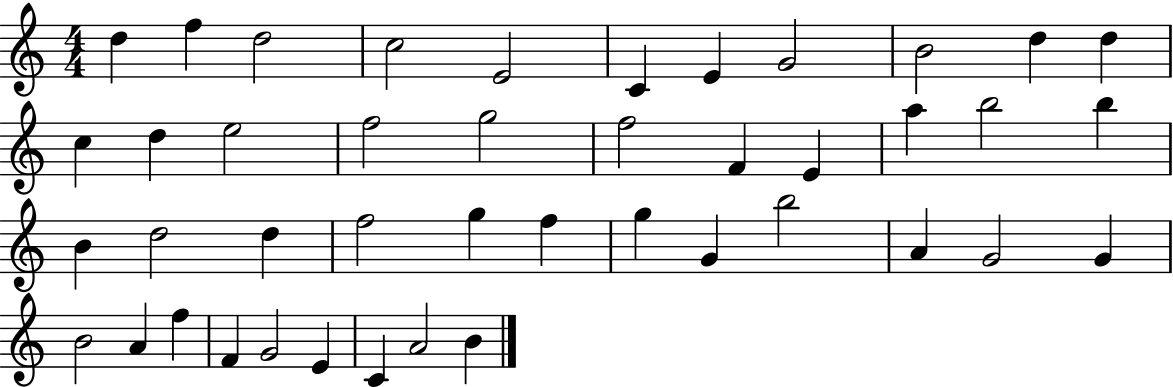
X:1
T:
M:4/4
L:1/8
K:C
d2 f2 d4 | c4 E4 | C2 E2 G4 | B4 d2 d2 |
c2 d2 e4 | f4 g4 | f4 F2 E2 | a2 b4 b2 |
B2 d4 d2 | f4 g2 f2 | g2 G2 b4 | A2 G4 G2 |
B4 A2 f2 | F2 G4 E2 | C2 A4 B2 |]